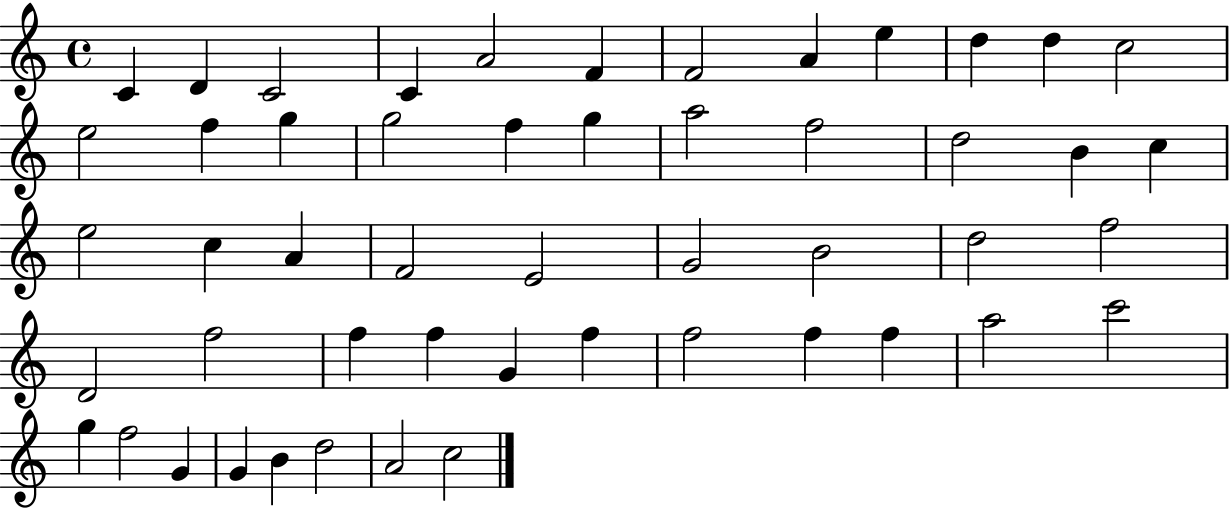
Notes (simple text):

C4/q D4/q C4/h C4/q A4/h F4/q F4/h A4/q E5/q D5/q D5/q C5/h E5/h F5/q G5/q G5/h F5/q G5/q A5/h F5/h D5/h B4/q C5/q E5/h C5/q A4/q F4/h E4/h G4/h B4/h D5/h F5/h D4/h F5/h F5/q F5/q G4/q F5/q F5/h F5/q F5/q A5/h C6/h G5/q F5/h G4/q G4/q B4/q D5/h A4/h C5/h